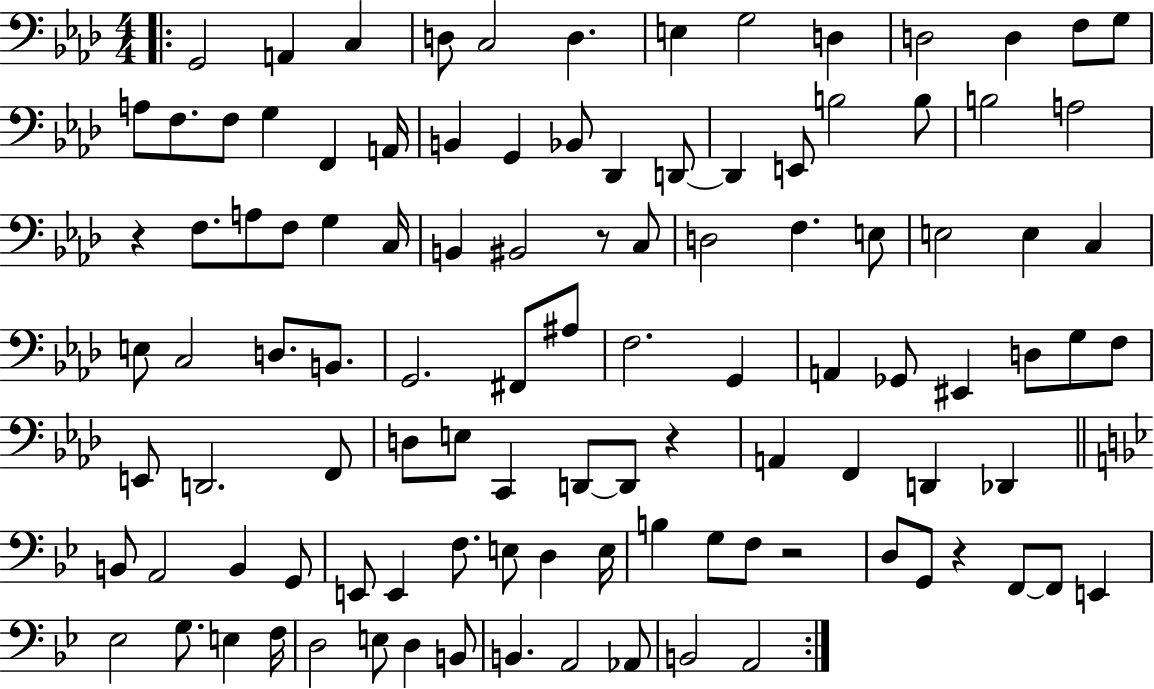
X:1
T:
M:4/4
L:1/8
K:Ab clef=bass
|: G,,4 =A,,2 C,2 | =D, C,4 =D,3 | =E,2 G,4 =D,2 | =D,4 =D,2 F, G, |
=A, F,3/2 F, G,2 F,,2 =A,,/2 | =B,,2 G,,2 _B,, D,,2 =D,,- | =D,,2 =E,, =B,4 =B, | =B,4 =A,4 |
z2 F,3/2 =A, F, G,2 C,/2 | =B,,2 ^B,,4 z C, | =D,4 F,3 =E, | =E,4 =E,2 C,2 |
=E, C,4 =D,3/2 =B,,3/2 | G,,6 ^F,, ^A, | F,6 G,,2 | =A,,2 _G,, ^E,,2 =D, =G, F, |
=E,, =D,,6 F,, | =D, =E, C,,2 =D,,- =D,, z2 | =A,,2 F,,2 =D,,2 _D,,2 ||
K:Bb clef=bass
=B,, A,,4 =B,,2 G,, | =E,, =E,,2 F,3/2 =E, D,2 =E,/2 | =B,2 G, F, z4 | D, G,, z2 F,,- F,, =E,,2 |
E,4 G,3/2 =E,2 F,/2 | D,4 =E, D,2 =B,, | =B,,3 A,,4 _A,, | =B,,4 A,,4 :|